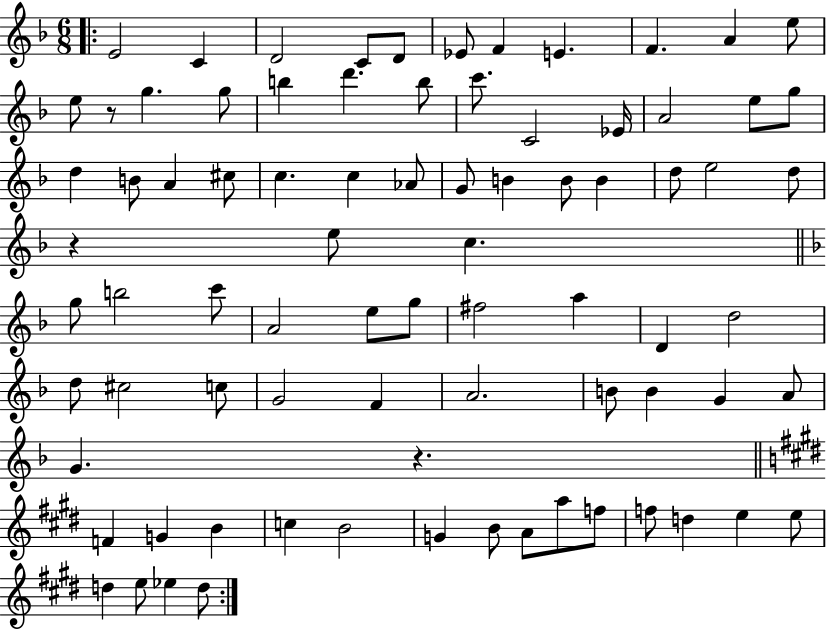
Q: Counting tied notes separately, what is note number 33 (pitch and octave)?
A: B4